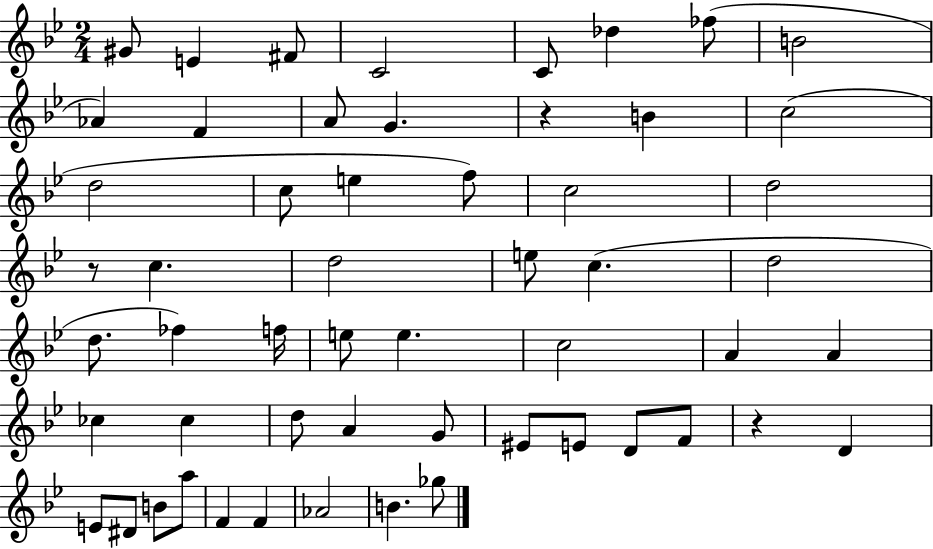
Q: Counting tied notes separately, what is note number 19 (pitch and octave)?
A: C5